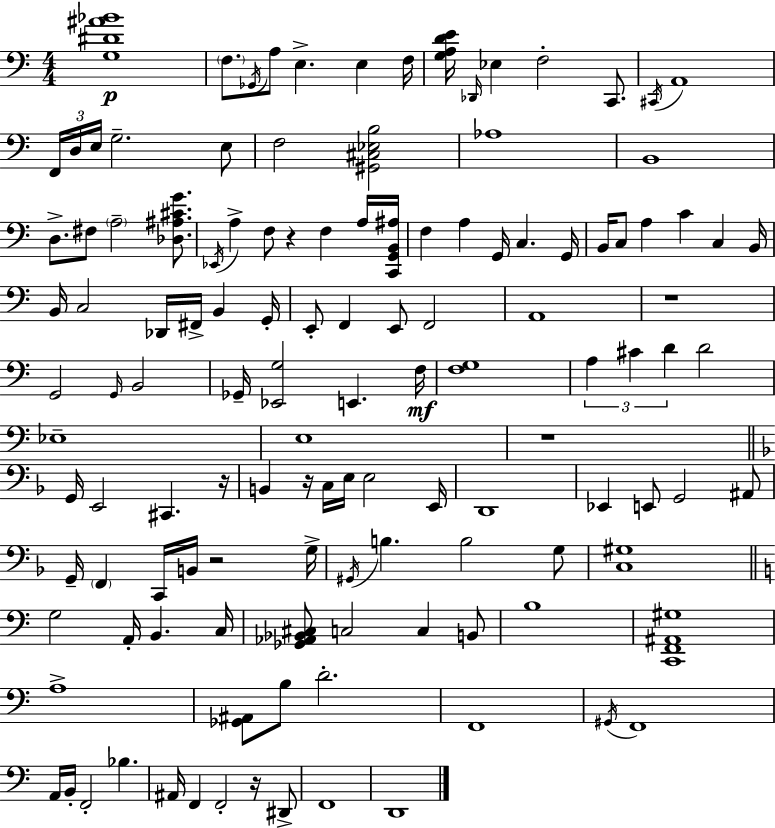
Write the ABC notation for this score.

X:1
T:
M:4/4
L:1/8
K:C clef=bass
!p![G,^D^A_B]8 | F,3/2 {/_G,,/2} A, !accent!E,3 E,2 F,/2 | [G,A,DE]/2 {_D,,/2} _E,2 .F,4 C,,3/2 | {/^C,,/2} A,,8 |
(3F,,/2 D,/2 E,/2 !tenuto!G,6 E, | F,4 [^G,,^C,_E,B,]4 | _A,8 | B,,8 |
!accent!D,3/2 ^F, !tenuto!A,4 [_D,^A,^CG]3/2 | {/_E,,/2} !accent!A,2 F, z2 F,2 A,/2 [C,,G,,B,,^A,]/2 | F,2 A,2 G,,/2 C,3 G,,/2 | B,,/2 C, A,2 C2 C,2 B,,/2 |
B,,/2 C,4 _D,,/2 !accent!^F,,/2 B,,2 .G,,/2 | .E,, F,,2 E,, F,,4 | A,,8 | z8 |
G,,4 {G,,/2} B,,4 | !tenuto!_G,,/2 [_E,,=G,]4 =E,,3 !mf!F,/2 | [F,G,]8 | (3A,2 ^C2 D2 D4 |
!tenuto!_E,8 | E,8 | z8 ||
K:F clef=bass
G,,/2 E,,4 ^C,,3 z/2 | =B,,2 z/2 C,/2 E,/2 E,4 E,,/2 | D,,8 | _E,,2 =E,, G,,4 ^A,, |
!tenuto!G,,/2 F,,2 C,,/2 =B,,/2 z4 !accent!G,/2 | {/^G,,/2} =B,3 =B,4 =G, | [C,^G,]8 ||
K:C clef=bass
G,4 .A,,/2 B,,3 C,/2 | [_G,,_A,,_B,,^C,] =C,4 =C,2 =B,, | B,8 | [C,,F,,^A,,^G,]8 |
!accent!A,8 | [_G,,^A,,] B, .D6 | F,,8 | {/^G,,/2} F,,8 |
A,,/2 .B,,/2 .F,,4 _B,3 | ^A,,/2 F,,2 .F,,4 z/2 !accent!^D,, | F,,8 | D,,8 |]